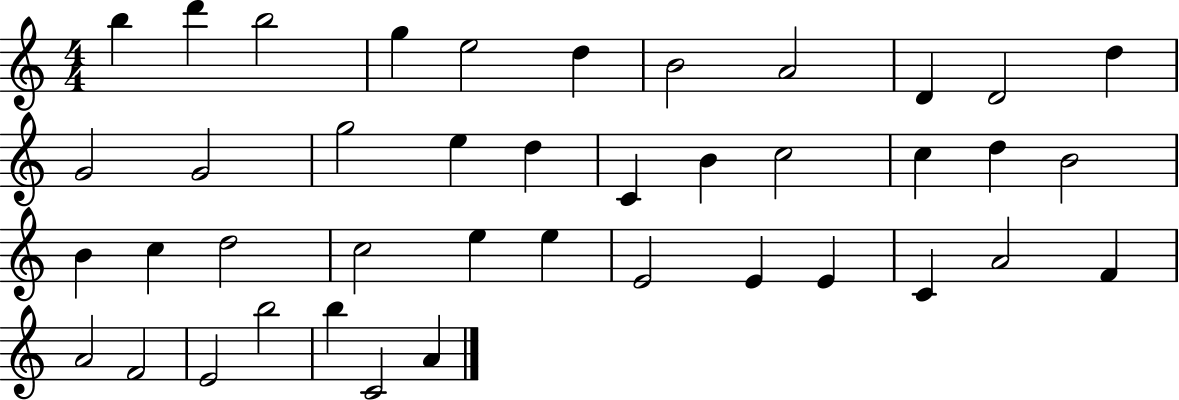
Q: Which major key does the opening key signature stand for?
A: C major